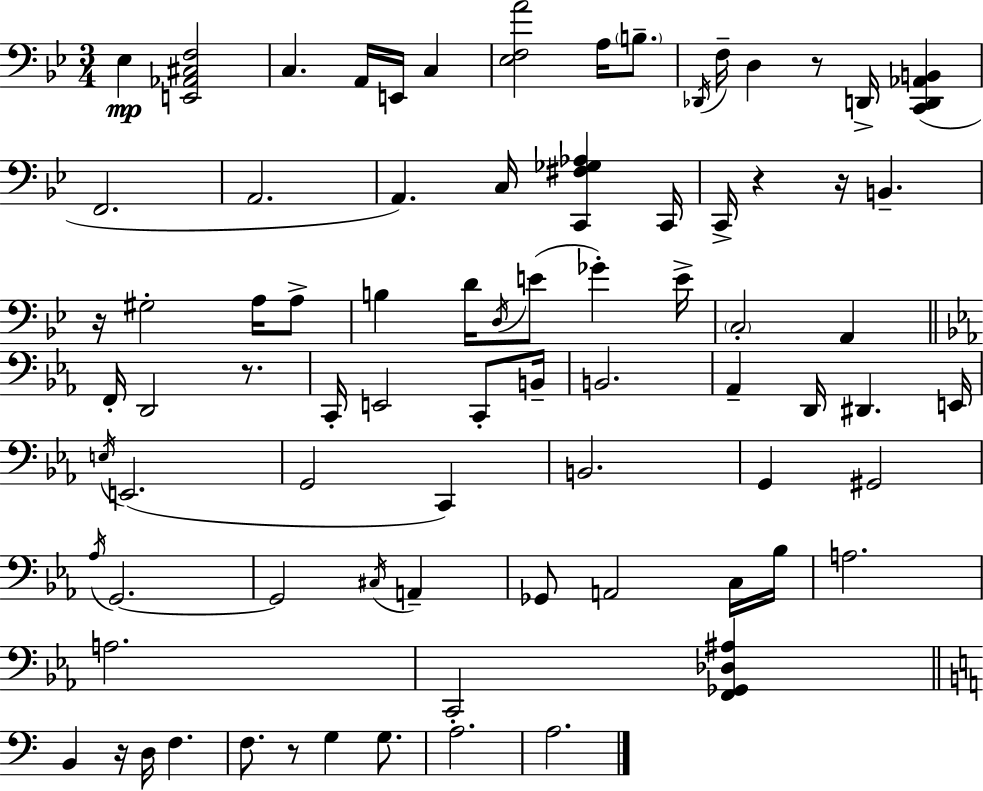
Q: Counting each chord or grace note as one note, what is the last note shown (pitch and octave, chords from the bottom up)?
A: A3